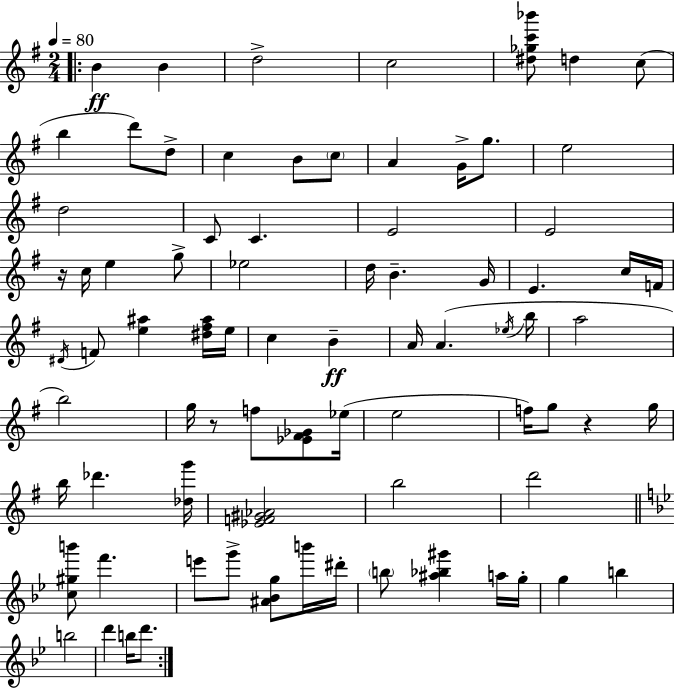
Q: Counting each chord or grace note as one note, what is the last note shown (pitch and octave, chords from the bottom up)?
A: D6